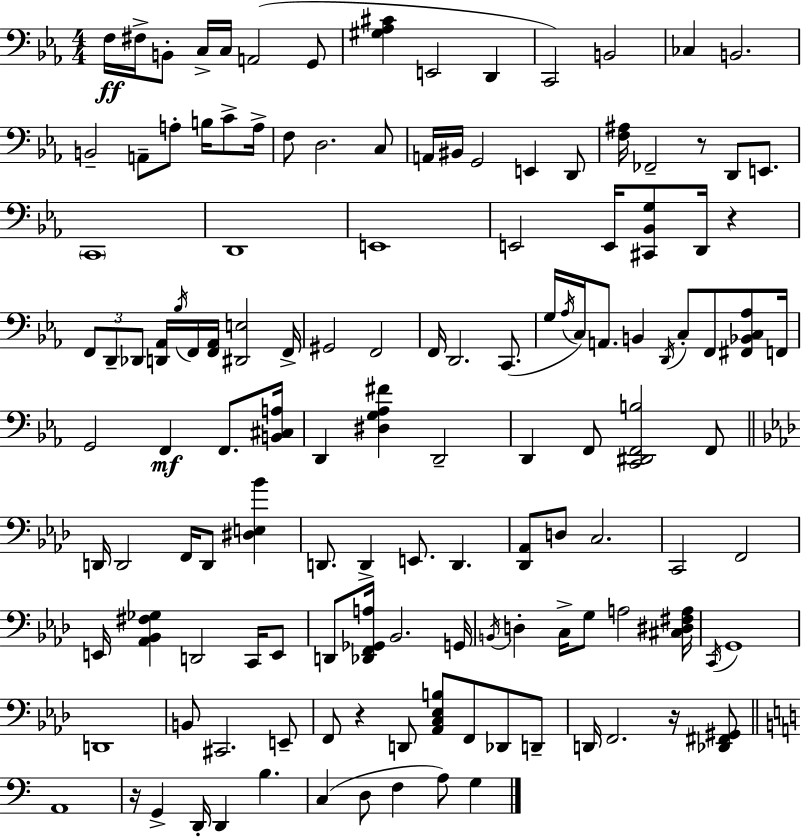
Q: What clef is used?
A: bass